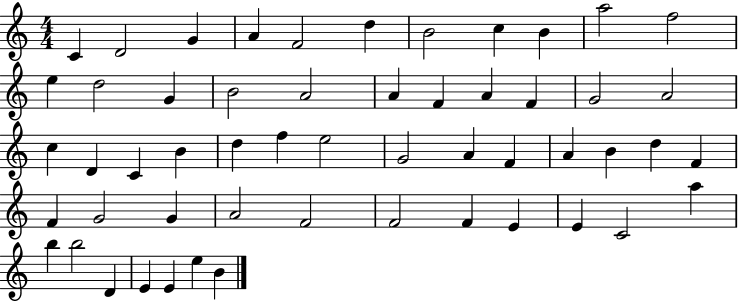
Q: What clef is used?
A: treble